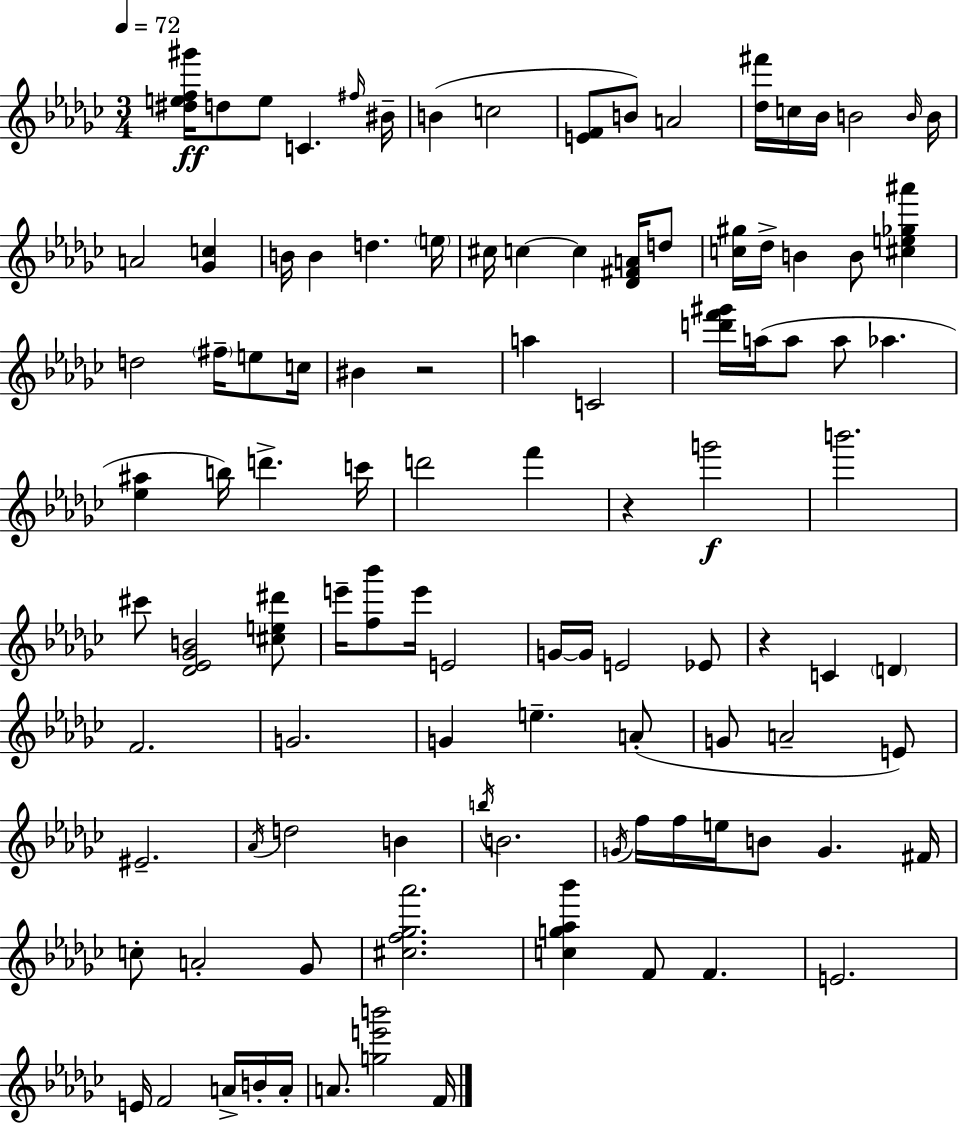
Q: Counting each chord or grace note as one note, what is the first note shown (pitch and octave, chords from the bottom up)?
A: [D#5,E5,F5,G#6]